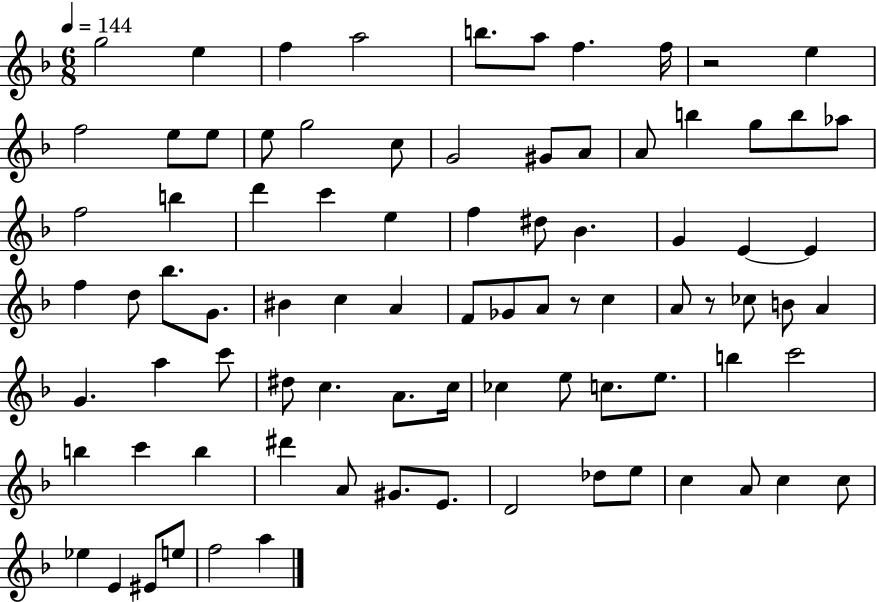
G5/h E5/q F5/q A5/h B5/e. A5/e F5/q. F5/s R/h E5/q F5/h E5/e E5/e E5/e G5/h C5/e G4/h G#4/e A4/e A4/e B5/q G5/e B5/e Ab5/e F5/h B5/q D6/q C6/q E5/q F5/q D#5/e Bb4/q. G4/q E4/q E4/q F5/q D5/e Bb5/e. G4/e. B#4/q C5/q A4/q F4/e Gb4/e A4/e R/e C5/q A4/e R/e Cb5/e B4/e A4/q G4/q. A5/q C6/e D#5/e C5/q. A4/e. C5/s Cb5/q E5/e C5/e. E5/e. B5/q C6/h B5/q C6/q B5/q D#6/q A4/e G#4/e. E4/e. D4/h Db5/e E5/e C5/q A4/e C5/q C5/e Eb5/q E4/q E#4/e E5/e F5/h A5/q